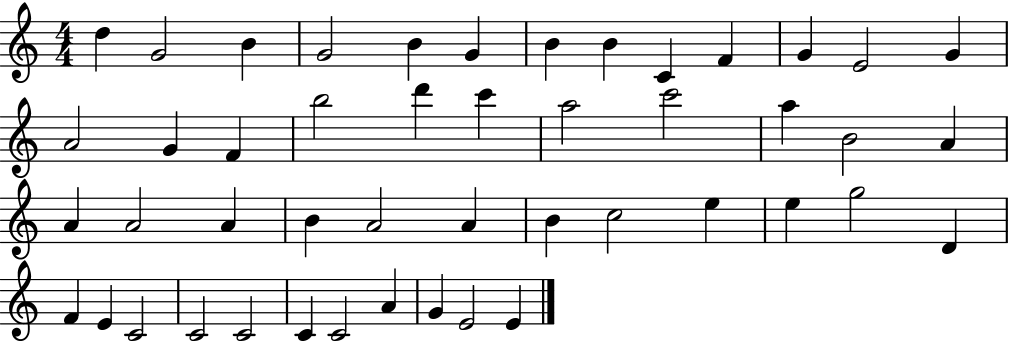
{
  \clef treble
  \numericTimeSignature
  \time 4/4
  \key c \major
  d''4 g'2 b'4 | g'2 b'4 g'4 | b'4 b'4 c'4 f'4 | g'4 e'2 g'4 | \break a'2 g'4 f'4 | b''2 d'''4 c'''4 | a''2 c'''2 | a''4 b'2 a'4 | \break a'4 a'2 a'4 | b'4 a'2 a'4 | b'4 c''2 e''4 | e''4 g''2 d'4 | \break f'4 e'4 c'2 | c'2 c'2 | c'4 c'2 a'4 | g'4 e'2 e'4 | \break \bar "|."
}